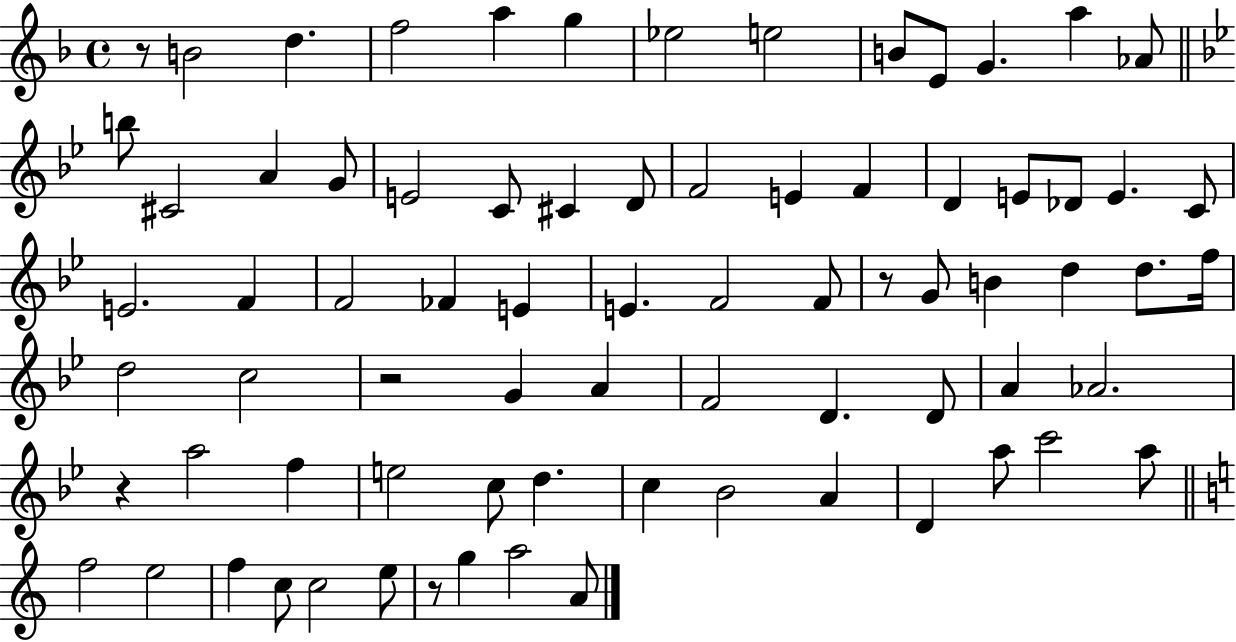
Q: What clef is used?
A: treble